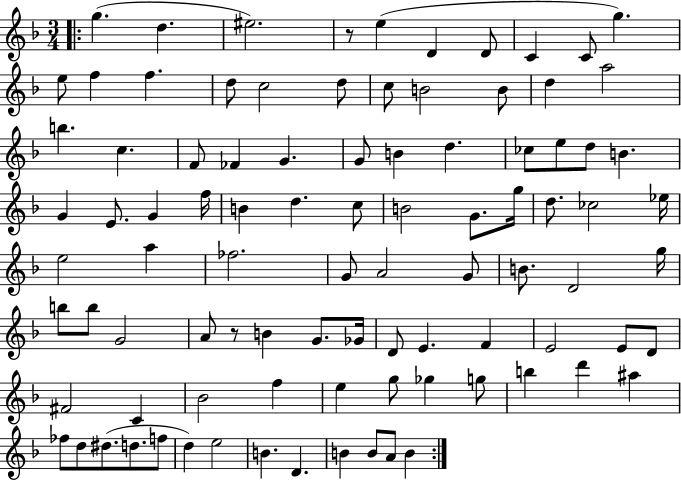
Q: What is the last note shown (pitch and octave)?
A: B4